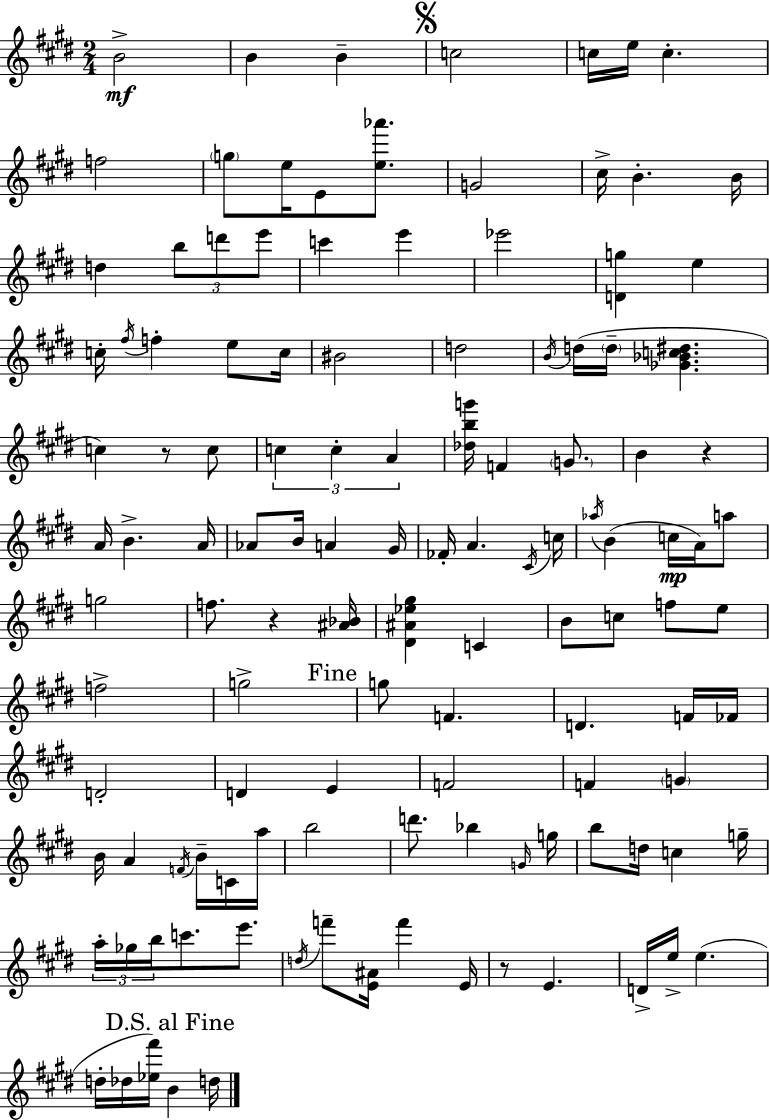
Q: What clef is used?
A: treble